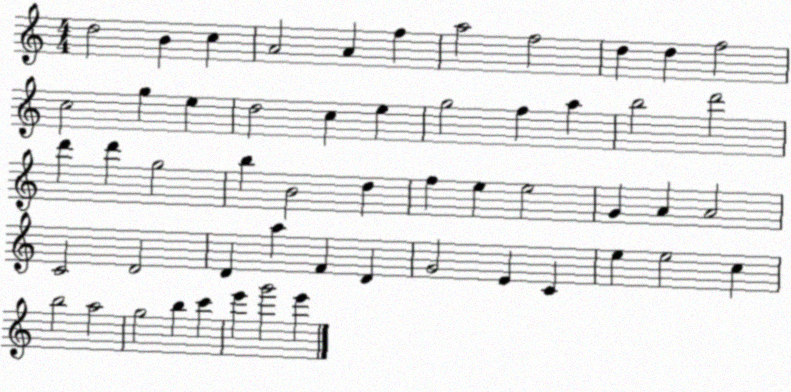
X:1
T:
M:4/4
L:1/8
K:C
d4 B2 c2 | A4 A2 f2 | a4 f4 | d2 d2 f4 |
c4 g2 e2 | d4 c2 e2 | g4 f2 a2 | b4 d'4 |
d'2 d'2 g4 | b2 B4 d2 | f2 e2 e4 | G2 A2 A4 |
C4 D4 | D2 a2 F2 D2 | G4 E2 C2 | e2 e4 c2 |
b4 a4 | g4 b2 c'2 | e'2 g'4 e'2 |]